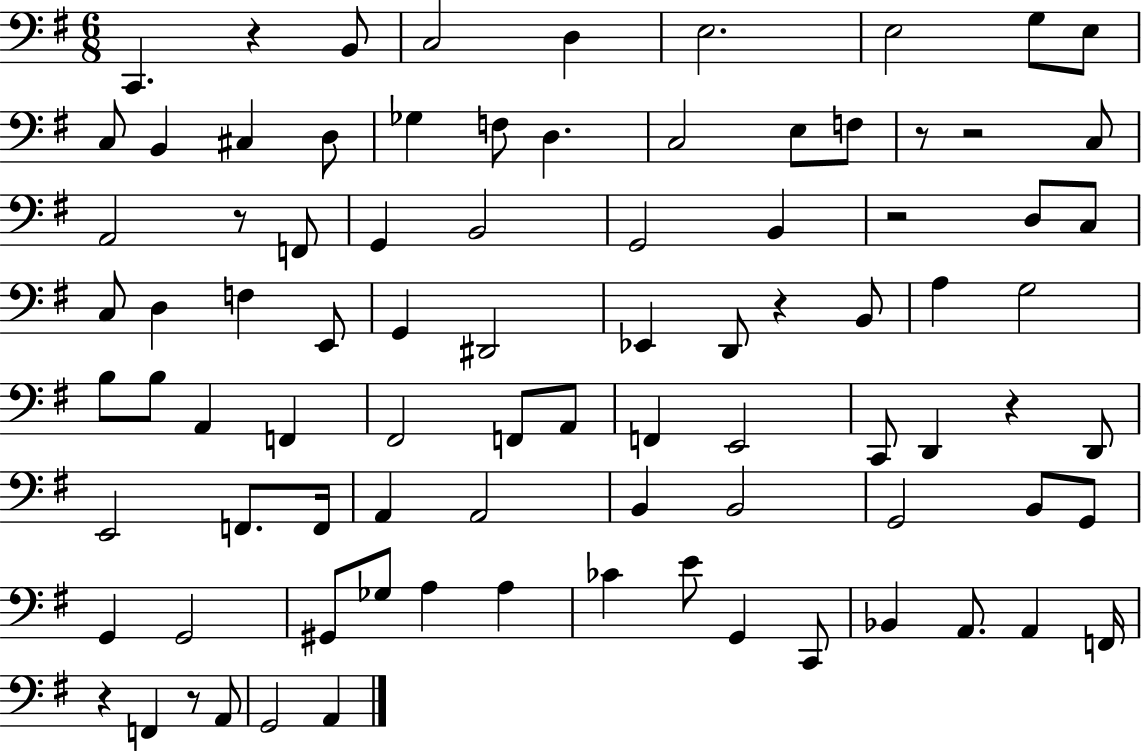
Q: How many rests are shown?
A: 9